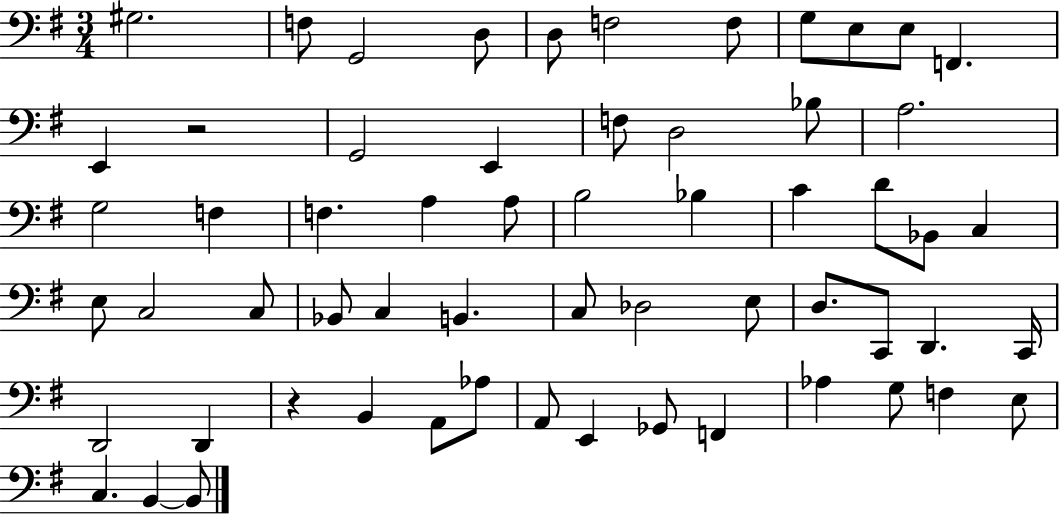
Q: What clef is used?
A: bass